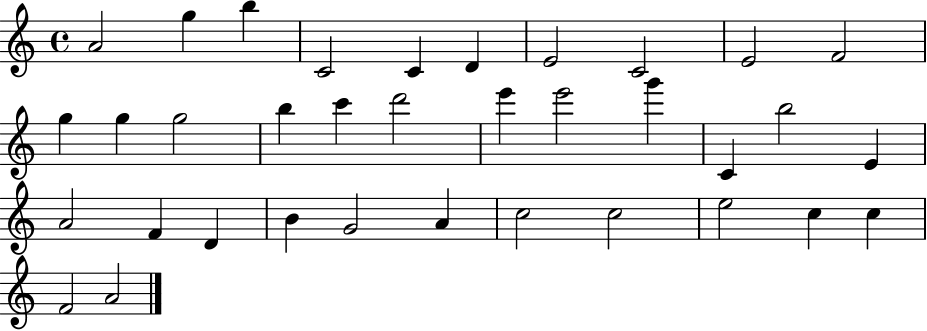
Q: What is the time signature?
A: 4/4